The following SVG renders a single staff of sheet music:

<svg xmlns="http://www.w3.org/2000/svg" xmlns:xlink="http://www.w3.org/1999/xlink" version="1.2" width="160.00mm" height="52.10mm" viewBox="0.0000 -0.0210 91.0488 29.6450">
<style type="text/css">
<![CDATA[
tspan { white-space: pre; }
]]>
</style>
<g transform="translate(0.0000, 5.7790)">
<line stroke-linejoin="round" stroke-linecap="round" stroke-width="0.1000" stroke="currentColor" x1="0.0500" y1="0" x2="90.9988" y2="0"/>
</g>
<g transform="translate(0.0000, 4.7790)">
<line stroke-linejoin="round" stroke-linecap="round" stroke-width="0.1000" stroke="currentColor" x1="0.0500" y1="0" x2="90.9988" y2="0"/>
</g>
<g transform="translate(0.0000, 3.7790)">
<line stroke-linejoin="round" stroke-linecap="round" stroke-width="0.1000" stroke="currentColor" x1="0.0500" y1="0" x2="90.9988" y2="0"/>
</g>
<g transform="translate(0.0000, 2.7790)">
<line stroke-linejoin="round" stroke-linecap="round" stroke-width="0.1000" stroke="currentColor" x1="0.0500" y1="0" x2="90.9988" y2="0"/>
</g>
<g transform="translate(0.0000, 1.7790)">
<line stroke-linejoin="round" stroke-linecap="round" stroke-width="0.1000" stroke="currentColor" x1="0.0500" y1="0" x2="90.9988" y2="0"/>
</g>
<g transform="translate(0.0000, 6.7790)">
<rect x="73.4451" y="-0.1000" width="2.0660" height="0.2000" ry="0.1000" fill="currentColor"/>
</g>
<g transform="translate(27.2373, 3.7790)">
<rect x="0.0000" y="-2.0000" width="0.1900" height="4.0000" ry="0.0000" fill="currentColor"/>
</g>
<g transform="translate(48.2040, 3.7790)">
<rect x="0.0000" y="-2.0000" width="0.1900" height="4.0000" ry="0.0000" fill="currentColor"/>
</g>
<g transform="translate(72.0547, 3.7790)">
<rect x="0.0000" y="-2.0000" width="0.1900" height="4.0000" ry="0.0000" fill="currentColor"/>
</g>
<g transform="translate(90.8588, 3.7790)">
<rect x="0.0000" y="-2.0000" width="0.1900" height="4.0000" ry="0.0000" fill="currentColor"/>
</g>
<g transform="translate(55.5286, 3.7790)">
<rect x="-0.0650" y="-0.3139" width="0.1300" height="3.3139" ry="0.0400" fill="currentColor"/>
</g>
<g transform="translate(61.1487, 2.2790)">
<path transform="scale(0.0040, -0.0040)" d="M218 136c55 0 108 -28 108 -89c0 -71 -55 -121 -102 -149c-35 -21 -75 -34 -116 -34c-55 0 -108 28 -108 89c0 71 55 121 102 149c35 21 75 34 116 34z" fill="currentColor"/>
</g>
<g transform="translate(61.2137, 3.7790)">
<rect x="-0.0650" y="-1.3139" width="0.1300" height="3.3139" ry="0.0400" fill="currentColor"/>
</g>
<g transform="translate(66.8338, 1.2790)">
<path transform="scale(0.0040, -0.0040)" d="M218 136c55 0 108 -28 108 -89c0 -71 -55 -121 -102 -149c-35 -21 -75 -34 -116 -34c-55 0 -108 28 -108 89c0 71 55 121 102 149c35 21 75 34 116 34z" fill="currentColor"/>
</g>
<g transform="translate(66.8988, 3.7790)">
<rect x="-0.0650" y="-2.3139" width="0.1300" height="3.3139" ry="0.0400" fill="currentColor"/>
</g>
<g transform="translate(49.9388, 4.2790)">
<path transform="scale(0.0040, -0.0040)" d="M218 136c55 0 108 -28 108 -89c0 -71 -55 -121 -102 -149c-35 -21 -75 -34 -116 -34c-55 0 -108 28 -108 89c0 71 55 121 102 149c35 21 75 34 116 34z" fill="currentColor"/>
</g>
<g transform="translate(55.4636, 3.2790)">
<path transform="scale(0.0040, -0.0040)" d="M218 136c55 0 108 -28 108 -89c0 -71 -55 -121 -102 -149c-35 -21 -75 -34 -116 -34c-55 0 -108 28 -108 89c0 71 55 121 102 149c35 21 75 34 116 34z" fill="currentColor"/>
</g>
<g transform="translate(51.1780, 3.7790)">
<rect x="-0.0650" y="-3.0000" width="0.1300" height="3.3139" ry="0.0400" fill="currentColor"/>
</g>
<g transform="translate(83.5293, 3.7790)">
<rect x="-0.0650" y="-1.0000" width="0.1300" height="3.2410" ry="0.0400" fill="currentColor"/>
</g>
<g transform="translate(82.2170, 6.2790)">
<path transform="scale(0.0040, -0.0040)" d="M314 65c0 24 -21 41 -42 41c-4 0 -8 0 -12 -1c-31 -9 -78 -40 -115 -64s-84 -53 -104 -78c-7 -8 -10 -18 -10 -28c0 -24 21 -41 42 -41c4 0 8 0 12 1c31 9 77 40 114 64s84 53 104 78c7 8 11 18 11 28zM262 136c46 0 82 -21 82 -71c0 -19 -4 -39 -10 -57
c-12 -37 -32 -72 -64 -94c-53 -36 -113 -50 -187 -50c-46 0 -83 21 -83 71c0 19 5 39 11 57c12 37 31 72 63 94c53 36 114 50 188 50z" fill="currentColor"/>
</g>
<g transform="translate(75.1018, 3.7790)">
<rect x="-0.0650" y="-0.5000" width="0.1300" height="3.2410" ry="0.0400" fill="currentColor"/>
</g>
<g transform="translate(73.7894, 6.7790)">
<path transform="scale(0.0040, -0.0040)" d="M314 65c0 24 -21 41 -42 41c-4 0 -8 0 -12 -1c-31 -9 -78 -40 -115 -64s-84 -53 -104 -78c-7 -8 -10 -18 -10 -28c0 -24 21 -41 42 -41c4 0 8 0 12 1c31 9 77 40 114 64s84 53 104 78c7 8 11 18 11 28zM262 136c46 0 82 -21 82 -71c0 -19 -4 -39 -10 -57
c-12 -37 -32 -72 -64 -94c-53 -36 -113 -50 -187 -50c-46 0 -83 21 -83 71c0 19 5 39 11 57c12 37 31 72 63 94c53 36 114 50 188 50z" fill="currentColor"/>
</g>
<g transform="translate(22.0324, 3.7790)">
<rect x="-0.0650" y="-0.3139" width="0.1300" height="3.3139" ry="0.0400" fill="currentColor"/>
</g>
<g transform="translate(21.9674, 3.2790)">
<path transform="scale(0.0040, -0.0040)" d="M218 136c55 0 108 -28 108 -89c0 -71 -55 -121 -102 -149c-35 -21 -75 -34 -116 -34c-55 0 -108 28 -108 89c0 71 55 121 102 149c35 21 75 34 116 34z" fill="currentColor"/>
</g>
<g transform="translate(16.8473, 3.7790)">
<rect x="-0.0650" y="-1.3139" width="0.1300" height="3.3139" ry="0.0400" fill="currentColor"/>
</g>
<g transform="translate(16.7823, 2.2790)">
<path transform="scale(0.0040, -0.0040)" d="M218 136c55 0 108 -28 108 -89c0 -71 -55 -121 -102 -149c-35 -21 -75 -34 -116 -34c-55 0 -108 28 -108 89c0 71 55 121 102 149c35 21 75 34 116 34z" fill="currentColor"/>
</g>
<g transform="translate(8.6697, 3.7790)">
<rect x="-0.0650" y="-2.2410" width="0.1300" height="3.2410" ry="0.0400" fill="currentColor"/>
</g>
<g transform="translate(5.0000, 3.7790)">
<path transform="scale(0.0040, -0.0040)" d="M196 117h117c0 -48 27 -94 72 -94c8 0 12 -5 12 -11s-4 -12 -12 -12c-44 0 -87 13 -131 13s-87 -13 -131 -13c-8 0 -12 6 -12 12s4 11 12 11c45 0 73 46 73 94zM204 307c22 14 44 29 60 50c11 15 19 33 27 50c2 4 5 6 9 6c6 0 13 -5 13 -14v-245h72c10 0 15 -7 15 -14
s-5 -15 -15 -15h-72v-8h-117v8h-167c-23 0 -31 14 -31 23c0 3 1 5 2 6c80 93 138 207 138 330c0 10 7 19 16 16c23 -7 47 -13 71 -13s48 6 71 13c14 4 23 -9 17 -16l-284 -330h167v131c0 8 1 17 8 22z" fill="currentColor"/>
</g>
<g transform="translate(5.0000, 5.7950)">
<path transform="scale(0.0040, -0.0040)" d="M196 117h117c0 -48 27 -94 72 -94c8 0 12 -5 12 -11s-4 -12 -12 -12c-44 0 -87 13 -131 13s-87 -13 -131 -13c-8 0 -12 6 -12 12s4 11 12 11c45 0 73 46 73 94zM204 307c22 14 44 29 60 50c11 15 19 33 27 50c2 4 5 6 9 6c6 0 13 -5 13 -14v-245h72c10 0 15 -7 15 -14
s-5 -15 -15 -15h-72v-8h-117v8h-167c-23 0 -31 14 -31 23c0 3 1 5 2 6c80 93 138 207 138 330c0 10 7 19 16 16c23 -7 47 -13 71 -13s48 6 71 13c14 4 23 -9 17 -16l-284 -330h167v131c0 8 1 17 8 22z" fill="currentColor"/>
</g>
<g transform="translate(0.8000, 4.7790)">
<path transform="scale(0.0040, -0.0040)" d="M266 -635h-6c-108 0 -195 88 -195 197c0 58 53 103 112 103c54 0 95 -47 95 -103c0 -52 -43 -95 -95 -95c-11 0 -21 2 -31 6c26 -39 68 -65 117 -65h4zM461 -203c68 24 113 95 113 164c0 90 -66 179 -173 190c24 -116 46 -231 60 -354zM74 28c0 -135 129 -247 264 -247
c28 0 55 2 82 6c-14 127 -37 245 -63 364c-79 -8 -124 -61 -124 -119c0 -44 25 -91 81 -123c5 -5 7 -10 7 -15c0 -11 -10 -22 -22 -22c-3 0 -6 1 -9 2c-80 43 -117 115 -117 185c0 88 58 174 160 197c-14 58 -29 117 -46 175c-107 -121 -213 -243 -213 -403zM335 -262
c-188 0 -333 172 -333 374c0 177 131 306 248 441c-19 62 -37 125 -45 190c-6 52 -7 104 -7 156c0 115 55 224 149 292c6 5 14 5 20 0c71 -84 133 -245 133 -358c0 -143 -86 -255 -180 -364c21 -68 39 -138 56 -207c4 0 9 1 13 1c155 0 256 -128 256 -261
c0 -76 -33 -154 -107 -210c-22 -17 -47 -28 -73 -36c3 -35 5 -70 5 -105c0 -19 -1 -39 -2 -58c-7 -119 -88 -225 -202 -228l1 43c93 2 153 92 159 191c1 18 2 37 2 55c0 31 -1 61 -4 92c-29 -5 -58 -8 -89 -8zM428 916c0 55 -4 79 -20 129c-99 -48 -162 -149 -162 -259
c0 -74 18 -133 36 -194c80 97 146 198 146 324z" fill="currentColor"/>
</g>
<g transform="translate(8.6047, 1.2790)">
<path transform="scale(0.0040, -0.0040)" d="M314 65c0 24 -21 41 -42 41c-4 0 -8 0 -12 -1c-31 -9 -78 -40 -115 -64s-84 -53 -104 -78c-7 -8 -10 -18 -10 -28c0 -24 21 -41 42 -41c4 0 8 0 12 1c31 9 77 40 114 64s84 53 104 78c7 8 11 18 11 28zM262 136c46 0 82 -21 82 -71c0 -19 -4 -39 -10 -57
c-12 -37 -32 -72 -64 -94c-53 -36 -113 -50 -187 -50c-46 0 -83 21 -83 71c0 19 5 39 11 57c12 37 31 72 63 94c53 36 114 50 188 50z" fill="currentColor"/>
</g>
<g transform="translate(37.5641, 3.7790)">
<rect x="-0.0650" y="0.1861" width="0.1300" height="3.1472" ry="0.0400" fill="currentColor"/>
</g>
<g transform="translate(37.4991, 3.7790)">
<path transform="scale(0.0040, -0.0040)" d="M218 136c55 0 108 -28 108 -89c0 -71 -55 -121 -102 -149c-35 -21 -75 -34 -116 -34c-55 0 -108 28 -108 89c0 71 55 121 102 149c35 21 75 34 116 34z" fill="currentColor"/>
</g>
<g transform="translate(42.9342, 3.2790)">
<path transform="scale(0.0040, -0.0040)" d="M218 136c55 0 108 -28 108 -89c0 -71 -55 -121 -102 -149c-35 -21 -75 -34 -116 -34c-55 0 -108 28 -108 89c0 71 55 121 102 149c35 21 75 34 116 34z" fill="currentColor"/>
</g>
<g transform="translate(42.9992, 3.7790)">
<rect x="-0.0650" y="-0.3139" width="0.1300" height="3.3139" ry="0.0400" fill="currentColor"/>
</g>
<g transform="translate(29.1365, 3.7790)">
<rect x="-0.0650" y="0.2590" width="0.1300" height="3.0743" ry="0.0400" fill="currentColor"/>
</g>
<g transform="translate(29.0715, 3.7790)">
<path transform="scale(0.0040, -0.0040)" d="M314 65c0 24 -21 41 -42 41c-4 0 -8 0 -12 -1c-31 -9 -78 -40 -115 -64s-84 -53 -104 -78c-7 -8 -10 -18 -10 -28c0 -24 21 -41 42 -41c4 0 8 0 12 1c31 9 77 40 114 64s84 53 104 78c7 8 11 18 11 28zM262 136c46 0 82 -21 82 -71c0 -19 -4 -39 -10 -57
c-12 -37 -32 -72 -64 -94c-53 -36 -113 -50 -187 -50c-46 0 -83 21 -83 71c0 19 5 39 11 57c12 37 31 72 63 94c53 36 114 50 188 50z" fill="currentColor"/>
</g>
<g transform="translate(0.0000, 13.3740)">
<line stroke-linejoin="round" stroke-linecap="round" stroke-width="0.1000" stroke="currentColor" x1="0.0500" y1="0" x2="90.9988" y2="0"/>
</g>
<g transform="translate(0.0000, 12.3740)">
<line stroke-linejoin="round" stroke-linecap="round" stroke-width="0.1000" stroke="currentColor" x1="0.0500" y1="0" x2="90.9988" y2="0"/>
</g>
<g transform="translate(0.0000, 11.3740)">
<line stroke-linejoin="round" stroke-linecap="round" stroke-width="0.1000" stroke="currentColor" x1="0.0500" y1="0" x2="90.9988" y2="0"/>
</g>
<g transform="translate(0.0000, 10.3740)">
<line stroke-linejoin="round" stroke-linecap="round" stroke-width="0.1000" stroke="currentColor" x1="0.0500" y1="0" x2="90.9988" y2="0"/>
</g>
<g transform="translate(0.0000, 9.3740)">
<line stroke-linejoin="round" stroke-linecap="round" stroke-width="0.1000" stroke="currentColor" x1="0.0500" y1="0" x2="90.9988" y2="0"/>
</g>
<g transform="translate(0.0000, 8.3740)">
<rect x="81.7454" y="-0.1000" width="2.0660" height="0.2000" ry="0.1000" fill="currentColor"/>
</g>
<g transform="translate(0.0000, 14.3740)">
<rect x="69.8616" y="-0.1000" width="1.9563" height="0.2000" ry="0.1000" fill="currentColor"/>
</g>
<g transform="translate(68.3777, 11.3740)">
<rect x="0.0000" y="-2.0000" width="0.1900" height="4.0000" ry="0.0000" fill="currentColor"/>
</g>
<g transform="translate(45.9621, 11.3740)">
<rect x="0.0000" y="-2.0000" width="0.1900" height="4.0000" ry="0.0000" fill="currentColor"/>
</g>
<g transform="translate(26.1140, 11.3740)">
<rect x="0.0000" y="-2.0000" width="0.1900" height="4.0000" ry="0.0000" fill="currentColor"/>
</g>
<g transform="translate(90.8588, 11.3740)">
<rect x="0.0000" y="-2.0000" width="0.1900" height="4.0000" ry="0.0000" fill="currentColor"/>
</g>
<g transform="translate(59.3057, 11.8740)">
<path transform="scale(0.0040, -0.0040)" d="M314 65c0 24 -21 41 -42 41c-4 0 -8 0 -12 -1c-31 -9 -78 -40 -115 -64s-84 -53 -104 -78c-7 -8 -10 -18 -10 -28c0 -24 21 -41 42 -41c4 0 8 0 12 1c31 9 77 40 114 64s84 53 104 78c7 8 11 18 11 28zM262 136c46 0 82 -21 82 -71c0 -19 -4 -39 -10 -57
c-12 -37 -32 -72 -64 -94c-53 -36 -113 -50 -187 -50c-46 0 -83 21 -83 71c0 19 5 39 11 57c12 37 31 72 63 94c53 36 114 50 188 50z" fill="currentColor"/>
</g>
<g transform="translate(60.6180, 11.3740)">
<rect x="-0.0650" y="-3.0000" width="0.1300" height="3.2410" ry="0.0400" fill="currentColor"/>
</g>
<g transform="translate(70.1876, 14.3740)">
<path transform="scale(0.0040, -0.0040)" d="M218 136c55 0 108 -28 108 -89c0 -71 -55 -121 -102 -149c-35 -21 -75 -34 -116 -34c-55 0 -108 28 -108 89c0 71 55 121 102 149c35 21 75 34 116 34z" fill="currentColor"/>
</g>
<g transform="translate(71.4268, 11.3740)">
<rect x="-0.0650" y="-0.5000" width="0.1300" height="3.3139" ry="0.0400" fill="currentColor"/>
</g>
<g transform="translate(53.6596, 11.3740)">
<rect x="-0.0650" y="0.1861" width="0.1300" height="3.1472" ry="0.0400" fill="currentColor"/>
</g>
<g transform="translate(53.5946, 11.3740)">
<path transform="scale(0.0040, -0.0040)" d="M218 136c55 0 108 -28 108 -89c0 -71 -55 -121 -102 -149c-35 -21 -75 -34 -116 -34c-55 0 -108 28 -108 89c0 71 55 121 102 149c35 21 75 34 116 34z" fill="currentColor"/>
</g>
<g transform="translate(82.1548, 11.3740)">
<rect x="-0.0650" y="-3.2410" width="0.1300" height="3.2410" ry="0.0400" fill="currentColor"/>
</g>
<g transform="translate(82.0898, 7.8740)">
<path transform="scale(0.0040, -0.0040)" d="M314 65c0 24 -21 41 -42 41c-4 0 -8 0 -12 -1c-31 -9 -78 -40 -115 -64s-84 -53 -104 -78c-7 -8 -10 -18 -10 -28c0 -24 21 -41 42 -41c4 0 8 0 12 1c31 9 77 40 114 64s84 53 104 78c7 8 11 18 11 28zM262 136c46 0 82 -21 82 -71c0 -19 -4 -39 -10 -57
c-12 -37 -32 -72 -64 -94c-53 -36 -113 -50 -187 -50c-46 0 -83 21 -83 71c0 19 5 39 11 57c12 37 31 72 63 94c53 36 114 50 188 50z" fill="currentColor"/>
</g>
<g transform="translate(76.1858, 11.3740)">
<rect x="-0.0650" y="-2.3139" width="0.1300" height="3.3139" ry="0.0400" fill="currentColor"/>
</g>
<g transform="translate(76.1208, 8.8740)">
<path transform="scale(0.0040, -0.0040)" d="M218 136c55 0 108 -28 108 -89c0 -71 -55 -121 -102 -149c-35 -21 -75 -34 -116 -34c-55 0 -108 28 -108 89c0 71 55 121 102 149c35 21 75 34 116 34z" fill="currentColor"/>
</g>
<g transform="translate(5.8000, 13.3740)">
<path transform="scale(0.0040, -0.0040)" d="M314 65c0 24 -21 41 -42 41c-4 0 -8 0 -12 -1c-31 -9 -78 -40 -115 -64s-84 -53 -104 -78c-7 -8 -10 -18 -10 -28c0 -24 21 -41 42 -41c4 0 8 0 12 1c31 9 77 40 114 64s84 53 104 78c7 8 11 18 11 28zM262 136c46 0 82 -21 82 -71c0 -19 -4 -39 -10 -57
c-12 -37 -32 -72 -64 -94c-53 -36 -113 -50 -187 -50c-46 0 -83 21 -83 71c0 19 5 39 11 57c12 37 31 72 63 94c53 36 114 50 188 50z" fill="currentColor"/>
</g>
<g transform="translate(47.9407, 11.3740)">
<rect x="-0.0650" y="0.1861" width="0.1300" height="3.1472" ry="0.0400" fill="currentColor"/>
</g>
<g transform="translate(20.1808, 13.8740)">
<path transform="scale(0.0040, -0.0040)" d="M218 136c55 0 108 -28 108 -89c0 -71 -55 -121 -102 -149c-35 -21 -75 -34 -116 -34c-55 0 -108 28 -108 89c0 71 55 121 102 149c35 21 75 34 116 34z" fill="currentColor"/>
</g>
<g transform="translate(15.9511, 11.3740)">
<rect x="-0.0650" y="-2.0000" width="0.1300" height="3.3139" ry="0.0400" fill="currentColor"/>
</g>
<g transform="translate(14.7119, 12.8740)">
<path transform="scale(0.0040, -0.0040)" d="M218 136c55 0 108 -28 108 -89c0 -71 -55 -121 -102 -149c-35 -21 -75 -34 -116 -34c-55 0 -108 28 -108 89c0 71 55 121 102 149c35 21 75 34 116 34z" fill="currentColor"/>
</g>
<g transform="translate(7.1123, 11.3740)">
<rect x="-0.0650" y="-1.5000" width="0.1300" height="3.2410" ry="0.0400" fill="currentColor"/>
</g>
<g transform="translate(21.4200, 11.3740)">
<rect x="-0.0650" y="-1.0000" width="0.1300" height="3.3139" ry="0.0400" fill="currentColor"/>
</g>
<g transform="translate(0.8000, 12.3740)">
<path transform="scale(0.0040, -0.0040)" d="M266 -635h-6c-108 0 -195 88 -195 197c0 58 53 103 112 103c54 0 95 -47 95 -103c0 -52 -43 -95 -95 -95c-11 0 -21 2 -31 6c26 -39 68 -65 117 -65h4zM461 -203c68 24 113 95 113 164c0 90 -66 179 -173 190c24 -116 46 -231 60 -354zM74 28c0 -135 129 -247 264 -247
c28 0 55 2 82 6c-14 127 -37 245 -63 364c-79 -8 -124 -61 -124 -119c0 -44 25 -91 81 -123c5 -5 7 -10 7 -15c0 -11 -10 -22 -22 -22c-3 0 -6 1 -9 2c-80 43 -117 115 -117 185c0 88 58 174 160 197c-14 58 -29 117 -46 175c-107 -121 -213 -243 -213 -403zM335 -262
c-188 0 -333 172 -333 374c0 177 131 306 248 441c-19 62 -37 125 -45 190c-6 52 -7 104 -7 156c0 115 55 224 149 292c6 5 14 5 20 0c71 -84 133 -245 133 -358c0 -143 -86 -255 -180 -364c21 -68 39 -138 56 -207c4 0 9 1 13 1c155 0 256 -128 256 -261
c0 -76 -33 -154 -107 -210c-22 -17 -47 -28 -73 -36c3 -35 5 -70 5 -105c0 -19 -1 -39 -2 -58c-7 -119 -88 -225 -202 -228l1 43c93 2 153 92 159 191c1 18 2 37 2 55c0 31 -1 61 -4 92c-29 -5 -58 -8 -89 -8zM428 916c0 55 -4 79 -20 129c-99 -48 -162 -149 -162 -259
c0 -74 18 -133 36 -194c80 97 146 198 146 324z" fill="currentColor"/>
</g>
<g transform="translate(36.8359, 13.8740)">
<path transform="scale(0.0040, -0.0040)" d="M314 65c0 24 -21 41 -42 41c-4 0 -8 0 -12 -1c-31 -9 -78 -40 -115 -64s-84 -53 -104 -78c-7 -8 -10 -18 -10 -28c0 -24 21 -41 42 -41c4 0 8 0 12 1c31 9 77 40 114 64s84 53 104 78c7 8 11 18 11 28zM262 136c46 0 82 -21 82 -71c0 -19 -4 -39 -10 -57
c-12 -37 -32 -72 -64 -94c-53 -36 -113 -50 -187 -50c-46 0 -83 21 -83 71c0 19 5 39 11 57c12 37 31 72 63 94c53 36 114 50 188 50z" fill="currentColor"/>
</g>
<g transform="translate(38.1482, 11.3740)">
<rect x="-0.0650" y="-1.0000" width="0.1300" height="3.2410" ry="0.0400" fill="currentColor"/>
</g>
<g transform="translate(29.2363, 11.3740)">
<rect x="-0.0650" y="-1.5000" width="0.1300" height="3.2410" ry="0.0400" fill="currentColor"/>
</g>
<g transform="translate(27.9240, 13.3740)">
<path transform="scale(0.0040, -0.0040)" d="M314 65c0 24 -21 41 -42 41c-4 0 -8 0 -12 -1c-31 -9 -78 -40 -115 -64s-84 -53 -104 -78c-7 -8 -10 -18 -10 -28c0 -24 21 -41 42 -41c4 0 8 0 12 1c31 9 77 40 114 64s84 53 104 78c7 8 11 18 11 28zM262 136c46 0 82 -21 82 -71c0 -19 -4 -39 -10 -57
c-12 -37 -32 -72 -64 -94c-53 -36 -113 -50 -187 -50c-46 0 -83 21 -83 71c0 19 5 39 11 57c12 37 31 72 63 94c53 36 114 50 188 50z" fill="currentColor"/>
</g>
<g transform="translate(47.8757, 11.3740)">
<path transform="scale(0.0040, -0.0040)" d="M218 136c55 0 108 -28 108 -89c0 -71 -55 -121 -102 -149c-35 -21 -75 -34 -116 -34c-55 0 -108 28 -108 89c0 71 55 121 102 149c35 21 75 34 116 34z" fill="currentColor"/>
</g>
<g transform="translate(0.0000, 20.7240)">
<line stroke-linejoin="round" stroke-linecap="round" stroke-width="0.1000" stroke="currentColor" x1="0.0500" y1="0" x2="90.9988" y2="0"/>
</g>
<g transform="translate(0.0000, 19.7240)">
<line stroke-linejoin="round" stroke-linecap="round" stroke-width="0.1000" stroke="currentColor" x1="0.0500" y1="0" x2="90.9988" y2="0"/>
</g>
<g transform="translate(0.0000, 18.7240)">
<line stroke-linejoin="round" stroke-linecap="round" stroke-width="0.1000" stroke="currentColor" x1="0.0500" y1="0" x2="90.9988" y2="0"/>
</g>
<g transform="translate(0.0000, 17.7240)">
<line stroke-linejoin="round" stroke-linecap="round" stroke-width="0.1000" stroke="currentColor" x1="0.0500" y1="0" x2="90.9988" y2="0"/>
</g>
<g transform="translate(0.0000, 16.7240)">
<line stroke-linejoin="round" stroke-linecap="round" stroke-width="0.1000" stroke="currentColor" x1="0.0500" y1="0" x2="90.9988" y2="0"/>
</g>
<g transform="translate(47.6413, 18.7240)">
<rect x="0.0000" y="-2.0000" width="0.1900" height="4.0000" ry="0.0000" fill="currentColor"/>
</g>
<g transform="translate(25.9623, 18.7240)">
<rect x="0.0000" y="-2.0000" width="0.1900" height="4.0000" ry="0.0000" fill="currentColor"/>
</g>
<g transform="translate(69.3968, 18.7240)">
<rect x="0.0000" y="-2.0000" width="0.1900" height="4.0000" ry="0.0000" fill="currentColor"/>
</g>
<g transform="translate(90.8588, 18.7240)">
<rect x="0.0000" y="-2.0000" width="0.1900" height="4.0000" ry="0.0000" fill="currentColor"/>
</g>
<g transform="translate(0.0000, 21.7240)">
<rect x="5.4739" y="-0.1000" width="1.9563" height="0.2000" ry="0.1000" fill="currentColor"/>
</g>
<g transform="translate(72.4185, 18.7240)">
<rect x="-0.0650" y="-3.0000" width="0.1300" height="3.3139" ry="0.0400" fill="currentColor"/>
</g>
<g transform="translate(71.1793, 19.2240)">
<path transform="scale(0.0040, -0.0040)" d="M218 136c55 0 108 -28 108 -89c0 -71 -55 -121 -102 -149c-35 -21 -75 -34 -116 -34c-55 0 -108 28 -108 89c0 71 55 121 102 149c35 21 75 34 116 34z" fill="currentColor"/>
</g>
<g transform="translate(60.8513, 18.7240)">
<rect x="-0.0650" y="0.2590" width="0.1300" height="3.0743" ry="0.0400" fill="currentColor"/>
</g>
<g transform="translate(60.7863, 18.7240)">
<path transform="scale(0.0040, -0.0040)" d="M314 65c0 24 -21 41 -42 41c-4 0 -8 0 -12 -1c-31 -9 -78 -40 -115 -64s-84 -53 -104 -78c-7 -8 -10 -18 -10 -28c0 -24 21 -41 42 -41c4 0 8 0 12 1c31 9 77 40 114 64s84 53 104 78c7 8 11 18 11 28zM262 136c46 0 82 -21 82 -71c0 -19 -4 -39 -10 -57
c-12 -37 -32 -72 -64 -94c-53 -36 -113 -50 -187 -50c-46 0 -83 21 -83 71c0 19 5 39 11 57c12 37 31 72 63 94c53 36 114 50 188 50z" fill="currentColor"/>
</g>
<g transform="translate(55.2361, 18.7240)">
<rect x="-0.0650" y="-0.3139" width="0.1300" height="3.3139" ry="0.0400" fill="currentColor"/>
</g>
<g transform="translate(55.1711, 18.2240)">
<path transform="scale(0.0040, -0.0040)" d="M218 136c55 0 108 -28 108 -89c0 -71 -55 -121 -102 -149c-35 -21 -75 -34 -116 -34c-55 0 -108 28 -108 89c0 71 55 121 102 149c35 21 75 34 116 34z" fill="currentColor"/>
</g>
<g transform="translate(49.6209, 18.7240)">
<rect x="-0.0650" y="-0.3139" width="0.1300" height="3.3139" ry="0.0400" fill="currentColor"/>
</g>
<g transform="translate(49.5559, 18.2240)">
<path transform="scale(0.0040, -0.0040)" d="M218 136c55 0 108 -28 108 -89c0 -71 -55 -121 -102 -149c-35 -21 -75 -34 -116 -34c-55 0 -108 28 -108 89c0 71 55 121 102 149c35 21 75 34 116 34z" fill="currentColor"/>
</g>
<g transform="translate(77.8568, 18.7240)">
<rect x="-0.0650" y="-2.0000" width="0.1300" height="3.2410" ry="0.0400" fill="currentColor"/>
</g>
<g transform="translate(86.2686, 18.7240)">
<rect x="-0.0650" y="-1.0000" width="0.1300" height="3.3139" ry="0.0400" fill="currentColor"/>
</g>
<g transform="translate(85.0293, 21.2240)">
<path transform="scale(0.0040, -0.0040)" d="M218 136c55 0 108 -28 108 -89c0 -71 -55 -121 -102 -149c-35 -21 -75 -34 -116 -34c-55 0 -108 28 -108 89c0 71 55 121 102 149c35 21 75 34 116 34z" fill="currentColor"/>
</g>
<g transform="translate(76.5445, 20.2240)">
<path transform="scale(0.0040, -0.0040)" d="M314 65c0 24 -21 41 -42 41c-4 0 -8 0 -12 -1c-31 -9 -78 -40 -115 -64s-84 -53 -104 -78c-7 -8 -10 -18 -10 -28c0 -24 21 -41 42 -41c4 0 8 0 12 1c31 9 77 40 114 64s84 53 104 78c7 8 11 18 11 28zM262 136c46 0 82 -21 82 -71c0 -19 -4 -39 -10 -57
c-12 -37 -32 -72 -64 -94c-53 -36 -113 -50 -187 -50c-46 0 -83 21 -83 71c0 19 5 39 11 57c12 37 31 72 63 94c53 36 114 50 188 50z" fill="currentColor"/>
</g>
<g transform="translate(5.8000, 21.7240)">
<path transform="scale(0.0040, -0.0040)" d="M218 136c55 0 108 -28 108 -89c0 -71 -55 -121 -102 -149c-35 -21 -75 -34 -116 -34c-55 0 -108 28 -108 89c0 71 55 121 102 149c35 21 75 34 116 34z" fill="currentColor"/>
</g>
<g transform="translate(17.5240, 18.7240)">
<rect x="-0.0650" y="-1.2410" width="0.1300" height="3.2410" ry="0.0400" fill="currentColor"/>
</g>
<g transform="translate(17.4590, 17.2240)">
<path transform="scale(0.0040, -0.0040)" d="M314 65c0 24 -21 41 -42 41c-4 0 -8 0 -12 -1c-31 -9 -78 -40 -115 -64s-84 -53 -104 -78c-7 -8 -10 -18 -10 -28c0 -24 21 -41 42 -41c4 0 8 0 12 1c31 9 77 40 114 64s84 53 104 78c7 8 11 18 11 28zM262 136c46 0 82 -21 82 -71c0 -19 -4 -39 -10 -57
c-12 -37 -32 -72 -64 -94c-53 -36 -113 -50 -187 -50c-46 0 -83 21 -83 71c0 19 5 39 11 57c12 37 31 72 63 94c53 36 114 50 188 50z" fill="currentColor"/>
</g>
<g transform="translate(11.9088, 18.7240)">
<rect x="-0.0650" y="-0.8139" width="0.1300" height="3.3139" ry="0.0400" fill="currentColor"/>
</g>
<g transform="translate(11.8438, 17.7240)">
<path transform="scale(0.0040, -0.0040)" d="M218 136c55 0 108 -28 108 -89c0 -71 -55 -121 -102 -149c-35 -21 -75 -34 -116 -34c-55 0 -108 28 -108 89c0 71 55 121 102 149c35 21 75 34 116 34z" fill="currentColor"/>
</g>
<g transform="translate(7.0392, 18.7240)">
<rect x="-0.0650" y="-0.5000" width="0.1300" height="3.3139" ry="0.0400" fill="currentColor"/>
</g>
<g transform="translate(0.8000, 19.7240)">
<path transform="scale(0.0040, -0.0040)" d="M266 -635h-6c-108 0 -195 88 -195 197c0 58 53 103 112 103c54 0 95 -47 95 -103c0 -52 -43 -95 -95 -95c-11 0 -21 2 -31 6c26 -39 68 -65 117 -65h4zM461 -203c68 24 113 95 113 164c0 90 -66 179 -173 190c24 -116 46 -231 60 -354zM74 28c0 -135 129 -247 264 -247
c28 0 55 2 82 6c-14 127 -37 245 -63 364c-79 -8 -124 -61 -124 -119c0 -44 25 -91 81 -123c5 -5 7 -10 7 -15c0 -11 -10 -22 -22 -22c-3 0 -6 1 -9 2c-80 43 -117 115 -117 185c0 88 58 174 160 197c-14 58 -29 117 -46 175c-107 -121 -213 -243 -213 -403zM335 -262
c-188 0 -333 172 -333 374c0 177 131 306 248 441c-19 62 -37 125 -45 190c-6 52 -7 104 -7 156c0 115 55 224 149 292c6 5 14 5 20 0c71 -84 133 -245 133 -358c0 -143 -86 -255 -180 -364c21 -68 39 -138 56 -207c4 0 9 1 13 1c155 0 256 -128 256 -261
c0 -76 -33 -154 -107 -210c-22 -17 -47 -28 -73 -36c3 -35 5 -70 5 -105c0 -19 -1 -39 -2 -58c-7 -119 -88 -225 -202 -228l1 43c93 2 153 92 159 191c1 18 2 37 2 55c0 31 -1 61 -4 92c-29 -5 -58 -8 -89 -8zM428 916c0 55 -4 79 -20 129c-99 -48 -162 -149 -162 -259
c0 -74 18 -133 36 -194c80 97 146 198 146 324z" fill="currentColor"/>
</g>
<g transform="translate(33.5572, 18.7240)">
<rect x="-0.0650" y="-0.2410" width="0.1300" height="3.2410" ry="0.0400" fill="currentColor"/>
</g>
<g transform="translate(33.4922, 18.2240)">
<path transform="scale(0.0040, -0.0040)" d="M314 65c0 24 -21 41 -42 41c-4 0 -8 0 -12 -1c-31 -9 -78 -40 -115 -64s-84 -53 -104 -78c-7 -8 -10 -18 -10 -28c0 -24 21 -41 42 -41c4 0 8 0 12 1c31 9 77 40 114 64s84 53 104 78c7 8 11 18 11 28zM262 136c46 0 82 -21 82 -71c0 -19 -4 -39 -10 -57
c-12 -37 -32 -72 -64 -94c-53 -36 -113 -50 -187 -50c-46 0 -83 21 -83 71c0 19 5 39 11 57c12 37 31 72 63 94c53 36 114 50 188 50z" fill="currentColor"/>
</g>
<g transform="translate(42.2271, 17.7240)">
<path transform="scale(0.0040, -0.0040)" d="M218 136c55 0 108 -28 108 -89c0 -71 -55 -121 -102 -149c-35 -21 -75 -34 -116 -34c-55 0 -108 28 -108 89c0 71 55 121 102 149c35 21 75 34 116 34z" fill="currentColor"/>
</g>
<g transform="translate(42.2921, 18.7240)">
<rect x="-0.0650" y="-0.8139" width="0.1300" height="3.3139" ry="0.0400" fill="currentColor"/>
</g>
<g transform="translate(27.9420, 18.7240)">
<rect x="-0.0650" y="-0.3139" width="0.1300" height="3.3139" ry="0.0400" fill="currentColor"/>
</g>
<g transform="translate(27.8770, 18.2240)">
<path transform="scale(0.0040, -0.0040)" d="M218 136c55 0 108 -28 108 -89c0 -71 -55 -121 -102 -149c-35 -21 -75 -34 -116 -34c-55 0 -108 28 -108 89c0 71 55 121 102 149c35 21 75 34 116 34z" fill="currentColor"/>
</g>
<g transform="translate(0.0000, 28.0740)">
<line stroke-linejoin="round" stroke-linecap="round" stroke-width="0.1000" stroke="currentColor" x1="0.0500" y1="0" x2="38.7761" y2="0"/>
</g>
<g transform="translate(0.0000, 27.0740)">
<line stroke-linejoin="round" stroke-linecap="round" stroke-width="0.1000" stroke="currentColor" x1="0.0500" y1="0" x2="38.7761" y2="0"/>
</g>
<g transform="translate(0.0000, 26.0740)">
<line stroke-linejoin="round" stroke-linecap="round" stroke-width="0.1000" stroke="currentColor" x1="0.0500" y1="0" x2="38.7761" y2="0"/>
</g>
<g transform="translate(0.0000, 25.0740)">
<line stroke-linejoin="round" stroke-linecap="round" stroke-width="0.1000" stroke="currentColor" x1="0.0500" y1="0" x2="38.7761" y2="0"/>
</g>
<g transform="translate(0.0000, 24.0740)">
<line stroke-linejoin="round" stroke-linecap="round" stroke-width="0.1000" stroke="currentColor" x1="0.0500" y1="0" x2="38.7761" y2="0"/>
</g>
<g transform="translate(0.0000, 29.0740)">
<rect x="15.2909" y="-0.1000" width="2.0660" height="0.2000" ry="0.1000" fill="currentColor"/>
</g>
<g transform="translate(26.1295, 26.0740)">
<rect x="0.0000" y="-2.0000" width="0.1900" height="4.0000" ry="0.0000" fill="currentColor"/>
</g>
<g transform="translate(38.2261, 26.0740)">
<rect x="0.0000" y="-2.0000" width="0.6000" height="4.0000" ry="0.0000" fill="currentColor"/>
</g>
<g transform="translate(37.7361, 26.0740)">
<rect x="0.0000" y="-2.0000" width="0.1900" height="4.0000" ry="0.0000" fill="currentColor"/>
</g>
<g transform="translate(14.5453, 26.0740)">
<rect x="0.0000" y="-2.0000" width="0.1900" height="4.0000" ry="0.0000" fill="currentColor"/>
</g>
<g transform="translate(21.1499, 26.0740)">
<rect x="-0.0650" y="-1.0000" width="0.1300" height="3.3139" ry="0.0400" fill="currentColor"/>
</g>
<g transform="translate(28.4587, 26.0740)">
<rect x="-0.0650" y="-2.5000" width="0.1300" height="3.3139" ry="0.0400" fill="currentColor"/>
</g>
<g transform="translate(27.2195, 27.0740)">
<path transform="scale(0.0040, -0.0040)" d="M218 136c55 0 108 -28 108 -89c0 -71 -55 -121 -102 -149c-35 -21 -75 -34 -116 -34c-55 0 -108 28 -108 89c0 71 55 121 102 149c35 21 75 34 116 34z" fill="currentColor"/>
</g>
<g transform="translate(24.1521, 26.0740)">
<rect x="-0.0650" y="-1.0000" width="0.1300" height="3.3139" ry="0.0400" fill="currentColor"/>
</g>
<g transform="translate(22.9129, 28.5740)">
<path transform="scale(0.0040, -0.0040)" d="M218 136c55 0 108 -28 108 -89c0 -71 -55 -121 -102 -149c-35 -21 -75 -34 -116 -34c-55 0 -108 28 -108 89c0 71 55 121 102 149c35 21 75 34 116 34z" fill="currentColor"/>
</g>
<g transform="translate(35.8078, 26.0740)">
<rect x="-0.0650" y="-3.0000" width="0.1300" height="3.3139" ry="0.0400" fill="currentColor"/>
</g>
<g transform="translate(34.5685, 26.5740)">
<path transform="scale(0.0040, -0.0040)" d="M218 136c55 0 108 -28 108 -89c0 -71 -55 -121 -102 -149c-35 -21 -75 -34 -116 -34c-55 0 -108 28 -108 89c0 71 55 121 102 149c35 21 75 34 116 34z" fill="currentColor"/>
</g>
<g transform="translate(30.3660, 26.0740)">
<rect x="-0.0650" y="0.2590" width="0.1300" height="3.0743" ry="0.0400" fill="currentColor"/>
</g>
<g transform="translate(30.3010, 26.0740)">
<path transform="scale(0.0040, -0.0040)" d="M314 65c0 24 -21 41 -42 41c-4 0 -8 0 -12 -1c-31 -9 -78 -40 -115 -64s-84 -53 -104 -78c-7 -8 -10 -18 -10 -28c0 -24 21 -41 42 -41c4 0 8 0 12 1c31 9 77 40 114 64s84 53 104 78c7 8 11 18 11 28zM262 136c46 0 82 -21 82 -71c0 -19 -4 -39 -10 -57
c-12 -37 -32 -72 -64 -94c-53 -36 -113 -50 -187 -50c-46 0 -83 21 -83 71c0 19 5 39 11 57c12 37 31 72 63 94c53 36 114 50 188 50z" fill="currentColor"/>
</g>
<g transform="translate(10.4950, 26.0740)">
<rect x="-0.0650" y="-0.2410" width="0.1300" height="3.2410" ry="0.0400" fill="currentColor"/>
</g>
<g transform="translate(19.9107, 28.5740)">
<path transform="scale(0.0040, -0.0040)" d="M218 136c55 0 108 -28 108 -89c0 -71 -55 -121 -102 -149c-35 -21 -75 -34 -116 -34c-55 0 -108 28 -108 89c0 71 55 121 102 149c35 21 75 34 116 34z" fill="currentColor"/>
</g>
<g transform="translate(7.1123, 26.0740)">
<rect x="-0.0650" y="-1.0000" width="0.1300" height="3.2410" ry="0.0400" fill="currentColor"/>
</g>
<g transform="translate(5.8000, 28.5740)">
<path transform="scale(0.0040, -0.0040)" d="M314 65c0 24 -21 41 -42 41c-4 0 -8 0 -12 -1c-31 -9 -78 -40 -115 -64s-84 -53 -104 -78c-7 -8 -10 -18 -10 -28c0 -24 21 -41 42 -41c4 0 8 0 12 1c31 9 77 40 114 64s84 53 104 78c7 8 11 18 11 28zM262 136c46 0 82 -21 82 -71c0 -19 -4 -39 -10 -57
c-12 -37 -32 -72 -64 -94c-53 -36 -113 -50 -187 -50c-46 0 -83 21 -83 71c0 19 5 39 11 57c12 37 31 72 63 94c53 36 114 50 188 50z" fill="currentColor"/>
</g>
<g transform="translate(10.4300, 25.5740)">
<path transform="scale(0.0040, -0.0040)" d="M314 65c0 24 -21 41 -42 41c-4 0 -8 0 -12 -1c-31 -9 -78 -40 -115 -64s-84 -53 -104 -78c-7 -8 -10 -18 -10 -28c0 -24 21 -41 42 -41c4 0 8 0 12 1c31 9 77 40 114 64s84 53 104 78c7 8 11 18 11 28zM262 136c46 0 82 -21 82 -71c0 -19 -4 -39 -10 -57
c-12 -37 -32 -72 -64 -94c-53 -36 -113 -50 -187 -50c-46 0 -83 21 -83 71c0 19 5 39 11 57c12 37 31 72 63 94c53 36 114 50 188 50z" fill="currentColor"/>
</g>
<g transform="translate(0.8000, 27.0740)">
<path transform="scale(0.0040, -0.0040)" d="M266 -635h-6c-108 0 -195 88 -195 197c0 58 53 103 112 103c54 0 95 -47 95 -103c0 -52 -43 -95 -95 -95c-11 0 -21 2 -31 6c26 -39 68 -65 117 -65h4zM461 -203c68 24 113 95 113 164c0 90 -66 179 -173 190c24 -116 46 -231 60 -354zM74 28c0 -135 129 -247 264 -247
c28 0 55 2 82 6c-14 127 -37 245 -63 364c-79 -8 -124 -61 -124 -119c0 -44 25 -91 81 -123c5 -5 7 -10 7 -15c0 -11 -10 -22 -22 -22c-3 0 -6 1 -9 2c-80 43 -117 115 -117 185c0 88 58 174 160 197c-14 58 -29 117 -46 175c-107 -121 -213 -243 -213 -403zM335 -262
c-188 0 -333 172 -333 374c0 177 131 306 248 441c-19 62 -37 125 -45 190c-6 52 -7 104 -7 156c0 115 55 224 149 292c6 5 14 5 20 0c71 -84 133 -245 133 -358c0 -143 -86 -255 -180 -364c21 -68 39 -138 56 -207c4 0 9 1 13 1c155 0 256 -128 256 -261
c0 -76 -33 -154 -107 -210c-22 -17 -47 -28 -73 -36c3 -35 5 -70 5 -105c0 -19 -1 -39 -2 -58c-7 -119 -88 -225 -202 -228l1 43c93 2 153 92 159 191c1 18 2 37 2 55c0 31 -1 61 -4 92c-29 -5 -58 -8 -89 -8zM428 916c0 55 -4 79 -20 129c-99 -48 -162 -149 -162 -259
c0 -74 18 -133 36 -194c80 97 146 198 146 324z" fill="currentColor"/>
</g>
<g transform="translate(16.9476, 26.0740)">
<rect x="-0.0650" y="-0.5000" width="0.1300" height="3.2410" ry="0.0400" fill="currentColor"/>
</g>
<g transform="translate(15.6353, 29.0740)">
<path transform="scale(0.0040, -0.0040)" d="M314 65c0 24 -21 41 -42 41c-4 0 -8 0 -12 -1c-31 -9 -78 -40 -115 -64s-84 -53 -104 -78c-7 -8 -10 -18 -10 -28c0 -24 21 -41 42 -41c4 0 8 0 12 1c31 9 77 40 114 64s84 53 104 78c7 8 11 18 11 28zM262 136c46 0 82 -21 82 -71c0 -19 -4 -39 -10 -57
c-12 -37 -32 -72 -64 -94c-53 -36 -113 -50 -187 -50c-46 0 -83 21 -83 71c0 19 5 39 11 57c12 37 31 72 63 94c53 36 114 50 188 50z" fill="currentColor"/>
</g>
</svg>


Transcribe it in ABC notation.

X:1
T:
M:4/4
L:1/8
K:C
g4 e2 c2 | B4 B2 c2 | A2 c2 e2 g2 | C4 D4 |
E4 F2 D2 | E4 D4 | B2 B2 A4 | C2 g2 b4 |
C2 d2 e4 | c2 c4 d2 | c2 c2 B4 | A2 F4 D2 |
D4 c4 | C4 D2 D2 | G2 B4 A2 |]